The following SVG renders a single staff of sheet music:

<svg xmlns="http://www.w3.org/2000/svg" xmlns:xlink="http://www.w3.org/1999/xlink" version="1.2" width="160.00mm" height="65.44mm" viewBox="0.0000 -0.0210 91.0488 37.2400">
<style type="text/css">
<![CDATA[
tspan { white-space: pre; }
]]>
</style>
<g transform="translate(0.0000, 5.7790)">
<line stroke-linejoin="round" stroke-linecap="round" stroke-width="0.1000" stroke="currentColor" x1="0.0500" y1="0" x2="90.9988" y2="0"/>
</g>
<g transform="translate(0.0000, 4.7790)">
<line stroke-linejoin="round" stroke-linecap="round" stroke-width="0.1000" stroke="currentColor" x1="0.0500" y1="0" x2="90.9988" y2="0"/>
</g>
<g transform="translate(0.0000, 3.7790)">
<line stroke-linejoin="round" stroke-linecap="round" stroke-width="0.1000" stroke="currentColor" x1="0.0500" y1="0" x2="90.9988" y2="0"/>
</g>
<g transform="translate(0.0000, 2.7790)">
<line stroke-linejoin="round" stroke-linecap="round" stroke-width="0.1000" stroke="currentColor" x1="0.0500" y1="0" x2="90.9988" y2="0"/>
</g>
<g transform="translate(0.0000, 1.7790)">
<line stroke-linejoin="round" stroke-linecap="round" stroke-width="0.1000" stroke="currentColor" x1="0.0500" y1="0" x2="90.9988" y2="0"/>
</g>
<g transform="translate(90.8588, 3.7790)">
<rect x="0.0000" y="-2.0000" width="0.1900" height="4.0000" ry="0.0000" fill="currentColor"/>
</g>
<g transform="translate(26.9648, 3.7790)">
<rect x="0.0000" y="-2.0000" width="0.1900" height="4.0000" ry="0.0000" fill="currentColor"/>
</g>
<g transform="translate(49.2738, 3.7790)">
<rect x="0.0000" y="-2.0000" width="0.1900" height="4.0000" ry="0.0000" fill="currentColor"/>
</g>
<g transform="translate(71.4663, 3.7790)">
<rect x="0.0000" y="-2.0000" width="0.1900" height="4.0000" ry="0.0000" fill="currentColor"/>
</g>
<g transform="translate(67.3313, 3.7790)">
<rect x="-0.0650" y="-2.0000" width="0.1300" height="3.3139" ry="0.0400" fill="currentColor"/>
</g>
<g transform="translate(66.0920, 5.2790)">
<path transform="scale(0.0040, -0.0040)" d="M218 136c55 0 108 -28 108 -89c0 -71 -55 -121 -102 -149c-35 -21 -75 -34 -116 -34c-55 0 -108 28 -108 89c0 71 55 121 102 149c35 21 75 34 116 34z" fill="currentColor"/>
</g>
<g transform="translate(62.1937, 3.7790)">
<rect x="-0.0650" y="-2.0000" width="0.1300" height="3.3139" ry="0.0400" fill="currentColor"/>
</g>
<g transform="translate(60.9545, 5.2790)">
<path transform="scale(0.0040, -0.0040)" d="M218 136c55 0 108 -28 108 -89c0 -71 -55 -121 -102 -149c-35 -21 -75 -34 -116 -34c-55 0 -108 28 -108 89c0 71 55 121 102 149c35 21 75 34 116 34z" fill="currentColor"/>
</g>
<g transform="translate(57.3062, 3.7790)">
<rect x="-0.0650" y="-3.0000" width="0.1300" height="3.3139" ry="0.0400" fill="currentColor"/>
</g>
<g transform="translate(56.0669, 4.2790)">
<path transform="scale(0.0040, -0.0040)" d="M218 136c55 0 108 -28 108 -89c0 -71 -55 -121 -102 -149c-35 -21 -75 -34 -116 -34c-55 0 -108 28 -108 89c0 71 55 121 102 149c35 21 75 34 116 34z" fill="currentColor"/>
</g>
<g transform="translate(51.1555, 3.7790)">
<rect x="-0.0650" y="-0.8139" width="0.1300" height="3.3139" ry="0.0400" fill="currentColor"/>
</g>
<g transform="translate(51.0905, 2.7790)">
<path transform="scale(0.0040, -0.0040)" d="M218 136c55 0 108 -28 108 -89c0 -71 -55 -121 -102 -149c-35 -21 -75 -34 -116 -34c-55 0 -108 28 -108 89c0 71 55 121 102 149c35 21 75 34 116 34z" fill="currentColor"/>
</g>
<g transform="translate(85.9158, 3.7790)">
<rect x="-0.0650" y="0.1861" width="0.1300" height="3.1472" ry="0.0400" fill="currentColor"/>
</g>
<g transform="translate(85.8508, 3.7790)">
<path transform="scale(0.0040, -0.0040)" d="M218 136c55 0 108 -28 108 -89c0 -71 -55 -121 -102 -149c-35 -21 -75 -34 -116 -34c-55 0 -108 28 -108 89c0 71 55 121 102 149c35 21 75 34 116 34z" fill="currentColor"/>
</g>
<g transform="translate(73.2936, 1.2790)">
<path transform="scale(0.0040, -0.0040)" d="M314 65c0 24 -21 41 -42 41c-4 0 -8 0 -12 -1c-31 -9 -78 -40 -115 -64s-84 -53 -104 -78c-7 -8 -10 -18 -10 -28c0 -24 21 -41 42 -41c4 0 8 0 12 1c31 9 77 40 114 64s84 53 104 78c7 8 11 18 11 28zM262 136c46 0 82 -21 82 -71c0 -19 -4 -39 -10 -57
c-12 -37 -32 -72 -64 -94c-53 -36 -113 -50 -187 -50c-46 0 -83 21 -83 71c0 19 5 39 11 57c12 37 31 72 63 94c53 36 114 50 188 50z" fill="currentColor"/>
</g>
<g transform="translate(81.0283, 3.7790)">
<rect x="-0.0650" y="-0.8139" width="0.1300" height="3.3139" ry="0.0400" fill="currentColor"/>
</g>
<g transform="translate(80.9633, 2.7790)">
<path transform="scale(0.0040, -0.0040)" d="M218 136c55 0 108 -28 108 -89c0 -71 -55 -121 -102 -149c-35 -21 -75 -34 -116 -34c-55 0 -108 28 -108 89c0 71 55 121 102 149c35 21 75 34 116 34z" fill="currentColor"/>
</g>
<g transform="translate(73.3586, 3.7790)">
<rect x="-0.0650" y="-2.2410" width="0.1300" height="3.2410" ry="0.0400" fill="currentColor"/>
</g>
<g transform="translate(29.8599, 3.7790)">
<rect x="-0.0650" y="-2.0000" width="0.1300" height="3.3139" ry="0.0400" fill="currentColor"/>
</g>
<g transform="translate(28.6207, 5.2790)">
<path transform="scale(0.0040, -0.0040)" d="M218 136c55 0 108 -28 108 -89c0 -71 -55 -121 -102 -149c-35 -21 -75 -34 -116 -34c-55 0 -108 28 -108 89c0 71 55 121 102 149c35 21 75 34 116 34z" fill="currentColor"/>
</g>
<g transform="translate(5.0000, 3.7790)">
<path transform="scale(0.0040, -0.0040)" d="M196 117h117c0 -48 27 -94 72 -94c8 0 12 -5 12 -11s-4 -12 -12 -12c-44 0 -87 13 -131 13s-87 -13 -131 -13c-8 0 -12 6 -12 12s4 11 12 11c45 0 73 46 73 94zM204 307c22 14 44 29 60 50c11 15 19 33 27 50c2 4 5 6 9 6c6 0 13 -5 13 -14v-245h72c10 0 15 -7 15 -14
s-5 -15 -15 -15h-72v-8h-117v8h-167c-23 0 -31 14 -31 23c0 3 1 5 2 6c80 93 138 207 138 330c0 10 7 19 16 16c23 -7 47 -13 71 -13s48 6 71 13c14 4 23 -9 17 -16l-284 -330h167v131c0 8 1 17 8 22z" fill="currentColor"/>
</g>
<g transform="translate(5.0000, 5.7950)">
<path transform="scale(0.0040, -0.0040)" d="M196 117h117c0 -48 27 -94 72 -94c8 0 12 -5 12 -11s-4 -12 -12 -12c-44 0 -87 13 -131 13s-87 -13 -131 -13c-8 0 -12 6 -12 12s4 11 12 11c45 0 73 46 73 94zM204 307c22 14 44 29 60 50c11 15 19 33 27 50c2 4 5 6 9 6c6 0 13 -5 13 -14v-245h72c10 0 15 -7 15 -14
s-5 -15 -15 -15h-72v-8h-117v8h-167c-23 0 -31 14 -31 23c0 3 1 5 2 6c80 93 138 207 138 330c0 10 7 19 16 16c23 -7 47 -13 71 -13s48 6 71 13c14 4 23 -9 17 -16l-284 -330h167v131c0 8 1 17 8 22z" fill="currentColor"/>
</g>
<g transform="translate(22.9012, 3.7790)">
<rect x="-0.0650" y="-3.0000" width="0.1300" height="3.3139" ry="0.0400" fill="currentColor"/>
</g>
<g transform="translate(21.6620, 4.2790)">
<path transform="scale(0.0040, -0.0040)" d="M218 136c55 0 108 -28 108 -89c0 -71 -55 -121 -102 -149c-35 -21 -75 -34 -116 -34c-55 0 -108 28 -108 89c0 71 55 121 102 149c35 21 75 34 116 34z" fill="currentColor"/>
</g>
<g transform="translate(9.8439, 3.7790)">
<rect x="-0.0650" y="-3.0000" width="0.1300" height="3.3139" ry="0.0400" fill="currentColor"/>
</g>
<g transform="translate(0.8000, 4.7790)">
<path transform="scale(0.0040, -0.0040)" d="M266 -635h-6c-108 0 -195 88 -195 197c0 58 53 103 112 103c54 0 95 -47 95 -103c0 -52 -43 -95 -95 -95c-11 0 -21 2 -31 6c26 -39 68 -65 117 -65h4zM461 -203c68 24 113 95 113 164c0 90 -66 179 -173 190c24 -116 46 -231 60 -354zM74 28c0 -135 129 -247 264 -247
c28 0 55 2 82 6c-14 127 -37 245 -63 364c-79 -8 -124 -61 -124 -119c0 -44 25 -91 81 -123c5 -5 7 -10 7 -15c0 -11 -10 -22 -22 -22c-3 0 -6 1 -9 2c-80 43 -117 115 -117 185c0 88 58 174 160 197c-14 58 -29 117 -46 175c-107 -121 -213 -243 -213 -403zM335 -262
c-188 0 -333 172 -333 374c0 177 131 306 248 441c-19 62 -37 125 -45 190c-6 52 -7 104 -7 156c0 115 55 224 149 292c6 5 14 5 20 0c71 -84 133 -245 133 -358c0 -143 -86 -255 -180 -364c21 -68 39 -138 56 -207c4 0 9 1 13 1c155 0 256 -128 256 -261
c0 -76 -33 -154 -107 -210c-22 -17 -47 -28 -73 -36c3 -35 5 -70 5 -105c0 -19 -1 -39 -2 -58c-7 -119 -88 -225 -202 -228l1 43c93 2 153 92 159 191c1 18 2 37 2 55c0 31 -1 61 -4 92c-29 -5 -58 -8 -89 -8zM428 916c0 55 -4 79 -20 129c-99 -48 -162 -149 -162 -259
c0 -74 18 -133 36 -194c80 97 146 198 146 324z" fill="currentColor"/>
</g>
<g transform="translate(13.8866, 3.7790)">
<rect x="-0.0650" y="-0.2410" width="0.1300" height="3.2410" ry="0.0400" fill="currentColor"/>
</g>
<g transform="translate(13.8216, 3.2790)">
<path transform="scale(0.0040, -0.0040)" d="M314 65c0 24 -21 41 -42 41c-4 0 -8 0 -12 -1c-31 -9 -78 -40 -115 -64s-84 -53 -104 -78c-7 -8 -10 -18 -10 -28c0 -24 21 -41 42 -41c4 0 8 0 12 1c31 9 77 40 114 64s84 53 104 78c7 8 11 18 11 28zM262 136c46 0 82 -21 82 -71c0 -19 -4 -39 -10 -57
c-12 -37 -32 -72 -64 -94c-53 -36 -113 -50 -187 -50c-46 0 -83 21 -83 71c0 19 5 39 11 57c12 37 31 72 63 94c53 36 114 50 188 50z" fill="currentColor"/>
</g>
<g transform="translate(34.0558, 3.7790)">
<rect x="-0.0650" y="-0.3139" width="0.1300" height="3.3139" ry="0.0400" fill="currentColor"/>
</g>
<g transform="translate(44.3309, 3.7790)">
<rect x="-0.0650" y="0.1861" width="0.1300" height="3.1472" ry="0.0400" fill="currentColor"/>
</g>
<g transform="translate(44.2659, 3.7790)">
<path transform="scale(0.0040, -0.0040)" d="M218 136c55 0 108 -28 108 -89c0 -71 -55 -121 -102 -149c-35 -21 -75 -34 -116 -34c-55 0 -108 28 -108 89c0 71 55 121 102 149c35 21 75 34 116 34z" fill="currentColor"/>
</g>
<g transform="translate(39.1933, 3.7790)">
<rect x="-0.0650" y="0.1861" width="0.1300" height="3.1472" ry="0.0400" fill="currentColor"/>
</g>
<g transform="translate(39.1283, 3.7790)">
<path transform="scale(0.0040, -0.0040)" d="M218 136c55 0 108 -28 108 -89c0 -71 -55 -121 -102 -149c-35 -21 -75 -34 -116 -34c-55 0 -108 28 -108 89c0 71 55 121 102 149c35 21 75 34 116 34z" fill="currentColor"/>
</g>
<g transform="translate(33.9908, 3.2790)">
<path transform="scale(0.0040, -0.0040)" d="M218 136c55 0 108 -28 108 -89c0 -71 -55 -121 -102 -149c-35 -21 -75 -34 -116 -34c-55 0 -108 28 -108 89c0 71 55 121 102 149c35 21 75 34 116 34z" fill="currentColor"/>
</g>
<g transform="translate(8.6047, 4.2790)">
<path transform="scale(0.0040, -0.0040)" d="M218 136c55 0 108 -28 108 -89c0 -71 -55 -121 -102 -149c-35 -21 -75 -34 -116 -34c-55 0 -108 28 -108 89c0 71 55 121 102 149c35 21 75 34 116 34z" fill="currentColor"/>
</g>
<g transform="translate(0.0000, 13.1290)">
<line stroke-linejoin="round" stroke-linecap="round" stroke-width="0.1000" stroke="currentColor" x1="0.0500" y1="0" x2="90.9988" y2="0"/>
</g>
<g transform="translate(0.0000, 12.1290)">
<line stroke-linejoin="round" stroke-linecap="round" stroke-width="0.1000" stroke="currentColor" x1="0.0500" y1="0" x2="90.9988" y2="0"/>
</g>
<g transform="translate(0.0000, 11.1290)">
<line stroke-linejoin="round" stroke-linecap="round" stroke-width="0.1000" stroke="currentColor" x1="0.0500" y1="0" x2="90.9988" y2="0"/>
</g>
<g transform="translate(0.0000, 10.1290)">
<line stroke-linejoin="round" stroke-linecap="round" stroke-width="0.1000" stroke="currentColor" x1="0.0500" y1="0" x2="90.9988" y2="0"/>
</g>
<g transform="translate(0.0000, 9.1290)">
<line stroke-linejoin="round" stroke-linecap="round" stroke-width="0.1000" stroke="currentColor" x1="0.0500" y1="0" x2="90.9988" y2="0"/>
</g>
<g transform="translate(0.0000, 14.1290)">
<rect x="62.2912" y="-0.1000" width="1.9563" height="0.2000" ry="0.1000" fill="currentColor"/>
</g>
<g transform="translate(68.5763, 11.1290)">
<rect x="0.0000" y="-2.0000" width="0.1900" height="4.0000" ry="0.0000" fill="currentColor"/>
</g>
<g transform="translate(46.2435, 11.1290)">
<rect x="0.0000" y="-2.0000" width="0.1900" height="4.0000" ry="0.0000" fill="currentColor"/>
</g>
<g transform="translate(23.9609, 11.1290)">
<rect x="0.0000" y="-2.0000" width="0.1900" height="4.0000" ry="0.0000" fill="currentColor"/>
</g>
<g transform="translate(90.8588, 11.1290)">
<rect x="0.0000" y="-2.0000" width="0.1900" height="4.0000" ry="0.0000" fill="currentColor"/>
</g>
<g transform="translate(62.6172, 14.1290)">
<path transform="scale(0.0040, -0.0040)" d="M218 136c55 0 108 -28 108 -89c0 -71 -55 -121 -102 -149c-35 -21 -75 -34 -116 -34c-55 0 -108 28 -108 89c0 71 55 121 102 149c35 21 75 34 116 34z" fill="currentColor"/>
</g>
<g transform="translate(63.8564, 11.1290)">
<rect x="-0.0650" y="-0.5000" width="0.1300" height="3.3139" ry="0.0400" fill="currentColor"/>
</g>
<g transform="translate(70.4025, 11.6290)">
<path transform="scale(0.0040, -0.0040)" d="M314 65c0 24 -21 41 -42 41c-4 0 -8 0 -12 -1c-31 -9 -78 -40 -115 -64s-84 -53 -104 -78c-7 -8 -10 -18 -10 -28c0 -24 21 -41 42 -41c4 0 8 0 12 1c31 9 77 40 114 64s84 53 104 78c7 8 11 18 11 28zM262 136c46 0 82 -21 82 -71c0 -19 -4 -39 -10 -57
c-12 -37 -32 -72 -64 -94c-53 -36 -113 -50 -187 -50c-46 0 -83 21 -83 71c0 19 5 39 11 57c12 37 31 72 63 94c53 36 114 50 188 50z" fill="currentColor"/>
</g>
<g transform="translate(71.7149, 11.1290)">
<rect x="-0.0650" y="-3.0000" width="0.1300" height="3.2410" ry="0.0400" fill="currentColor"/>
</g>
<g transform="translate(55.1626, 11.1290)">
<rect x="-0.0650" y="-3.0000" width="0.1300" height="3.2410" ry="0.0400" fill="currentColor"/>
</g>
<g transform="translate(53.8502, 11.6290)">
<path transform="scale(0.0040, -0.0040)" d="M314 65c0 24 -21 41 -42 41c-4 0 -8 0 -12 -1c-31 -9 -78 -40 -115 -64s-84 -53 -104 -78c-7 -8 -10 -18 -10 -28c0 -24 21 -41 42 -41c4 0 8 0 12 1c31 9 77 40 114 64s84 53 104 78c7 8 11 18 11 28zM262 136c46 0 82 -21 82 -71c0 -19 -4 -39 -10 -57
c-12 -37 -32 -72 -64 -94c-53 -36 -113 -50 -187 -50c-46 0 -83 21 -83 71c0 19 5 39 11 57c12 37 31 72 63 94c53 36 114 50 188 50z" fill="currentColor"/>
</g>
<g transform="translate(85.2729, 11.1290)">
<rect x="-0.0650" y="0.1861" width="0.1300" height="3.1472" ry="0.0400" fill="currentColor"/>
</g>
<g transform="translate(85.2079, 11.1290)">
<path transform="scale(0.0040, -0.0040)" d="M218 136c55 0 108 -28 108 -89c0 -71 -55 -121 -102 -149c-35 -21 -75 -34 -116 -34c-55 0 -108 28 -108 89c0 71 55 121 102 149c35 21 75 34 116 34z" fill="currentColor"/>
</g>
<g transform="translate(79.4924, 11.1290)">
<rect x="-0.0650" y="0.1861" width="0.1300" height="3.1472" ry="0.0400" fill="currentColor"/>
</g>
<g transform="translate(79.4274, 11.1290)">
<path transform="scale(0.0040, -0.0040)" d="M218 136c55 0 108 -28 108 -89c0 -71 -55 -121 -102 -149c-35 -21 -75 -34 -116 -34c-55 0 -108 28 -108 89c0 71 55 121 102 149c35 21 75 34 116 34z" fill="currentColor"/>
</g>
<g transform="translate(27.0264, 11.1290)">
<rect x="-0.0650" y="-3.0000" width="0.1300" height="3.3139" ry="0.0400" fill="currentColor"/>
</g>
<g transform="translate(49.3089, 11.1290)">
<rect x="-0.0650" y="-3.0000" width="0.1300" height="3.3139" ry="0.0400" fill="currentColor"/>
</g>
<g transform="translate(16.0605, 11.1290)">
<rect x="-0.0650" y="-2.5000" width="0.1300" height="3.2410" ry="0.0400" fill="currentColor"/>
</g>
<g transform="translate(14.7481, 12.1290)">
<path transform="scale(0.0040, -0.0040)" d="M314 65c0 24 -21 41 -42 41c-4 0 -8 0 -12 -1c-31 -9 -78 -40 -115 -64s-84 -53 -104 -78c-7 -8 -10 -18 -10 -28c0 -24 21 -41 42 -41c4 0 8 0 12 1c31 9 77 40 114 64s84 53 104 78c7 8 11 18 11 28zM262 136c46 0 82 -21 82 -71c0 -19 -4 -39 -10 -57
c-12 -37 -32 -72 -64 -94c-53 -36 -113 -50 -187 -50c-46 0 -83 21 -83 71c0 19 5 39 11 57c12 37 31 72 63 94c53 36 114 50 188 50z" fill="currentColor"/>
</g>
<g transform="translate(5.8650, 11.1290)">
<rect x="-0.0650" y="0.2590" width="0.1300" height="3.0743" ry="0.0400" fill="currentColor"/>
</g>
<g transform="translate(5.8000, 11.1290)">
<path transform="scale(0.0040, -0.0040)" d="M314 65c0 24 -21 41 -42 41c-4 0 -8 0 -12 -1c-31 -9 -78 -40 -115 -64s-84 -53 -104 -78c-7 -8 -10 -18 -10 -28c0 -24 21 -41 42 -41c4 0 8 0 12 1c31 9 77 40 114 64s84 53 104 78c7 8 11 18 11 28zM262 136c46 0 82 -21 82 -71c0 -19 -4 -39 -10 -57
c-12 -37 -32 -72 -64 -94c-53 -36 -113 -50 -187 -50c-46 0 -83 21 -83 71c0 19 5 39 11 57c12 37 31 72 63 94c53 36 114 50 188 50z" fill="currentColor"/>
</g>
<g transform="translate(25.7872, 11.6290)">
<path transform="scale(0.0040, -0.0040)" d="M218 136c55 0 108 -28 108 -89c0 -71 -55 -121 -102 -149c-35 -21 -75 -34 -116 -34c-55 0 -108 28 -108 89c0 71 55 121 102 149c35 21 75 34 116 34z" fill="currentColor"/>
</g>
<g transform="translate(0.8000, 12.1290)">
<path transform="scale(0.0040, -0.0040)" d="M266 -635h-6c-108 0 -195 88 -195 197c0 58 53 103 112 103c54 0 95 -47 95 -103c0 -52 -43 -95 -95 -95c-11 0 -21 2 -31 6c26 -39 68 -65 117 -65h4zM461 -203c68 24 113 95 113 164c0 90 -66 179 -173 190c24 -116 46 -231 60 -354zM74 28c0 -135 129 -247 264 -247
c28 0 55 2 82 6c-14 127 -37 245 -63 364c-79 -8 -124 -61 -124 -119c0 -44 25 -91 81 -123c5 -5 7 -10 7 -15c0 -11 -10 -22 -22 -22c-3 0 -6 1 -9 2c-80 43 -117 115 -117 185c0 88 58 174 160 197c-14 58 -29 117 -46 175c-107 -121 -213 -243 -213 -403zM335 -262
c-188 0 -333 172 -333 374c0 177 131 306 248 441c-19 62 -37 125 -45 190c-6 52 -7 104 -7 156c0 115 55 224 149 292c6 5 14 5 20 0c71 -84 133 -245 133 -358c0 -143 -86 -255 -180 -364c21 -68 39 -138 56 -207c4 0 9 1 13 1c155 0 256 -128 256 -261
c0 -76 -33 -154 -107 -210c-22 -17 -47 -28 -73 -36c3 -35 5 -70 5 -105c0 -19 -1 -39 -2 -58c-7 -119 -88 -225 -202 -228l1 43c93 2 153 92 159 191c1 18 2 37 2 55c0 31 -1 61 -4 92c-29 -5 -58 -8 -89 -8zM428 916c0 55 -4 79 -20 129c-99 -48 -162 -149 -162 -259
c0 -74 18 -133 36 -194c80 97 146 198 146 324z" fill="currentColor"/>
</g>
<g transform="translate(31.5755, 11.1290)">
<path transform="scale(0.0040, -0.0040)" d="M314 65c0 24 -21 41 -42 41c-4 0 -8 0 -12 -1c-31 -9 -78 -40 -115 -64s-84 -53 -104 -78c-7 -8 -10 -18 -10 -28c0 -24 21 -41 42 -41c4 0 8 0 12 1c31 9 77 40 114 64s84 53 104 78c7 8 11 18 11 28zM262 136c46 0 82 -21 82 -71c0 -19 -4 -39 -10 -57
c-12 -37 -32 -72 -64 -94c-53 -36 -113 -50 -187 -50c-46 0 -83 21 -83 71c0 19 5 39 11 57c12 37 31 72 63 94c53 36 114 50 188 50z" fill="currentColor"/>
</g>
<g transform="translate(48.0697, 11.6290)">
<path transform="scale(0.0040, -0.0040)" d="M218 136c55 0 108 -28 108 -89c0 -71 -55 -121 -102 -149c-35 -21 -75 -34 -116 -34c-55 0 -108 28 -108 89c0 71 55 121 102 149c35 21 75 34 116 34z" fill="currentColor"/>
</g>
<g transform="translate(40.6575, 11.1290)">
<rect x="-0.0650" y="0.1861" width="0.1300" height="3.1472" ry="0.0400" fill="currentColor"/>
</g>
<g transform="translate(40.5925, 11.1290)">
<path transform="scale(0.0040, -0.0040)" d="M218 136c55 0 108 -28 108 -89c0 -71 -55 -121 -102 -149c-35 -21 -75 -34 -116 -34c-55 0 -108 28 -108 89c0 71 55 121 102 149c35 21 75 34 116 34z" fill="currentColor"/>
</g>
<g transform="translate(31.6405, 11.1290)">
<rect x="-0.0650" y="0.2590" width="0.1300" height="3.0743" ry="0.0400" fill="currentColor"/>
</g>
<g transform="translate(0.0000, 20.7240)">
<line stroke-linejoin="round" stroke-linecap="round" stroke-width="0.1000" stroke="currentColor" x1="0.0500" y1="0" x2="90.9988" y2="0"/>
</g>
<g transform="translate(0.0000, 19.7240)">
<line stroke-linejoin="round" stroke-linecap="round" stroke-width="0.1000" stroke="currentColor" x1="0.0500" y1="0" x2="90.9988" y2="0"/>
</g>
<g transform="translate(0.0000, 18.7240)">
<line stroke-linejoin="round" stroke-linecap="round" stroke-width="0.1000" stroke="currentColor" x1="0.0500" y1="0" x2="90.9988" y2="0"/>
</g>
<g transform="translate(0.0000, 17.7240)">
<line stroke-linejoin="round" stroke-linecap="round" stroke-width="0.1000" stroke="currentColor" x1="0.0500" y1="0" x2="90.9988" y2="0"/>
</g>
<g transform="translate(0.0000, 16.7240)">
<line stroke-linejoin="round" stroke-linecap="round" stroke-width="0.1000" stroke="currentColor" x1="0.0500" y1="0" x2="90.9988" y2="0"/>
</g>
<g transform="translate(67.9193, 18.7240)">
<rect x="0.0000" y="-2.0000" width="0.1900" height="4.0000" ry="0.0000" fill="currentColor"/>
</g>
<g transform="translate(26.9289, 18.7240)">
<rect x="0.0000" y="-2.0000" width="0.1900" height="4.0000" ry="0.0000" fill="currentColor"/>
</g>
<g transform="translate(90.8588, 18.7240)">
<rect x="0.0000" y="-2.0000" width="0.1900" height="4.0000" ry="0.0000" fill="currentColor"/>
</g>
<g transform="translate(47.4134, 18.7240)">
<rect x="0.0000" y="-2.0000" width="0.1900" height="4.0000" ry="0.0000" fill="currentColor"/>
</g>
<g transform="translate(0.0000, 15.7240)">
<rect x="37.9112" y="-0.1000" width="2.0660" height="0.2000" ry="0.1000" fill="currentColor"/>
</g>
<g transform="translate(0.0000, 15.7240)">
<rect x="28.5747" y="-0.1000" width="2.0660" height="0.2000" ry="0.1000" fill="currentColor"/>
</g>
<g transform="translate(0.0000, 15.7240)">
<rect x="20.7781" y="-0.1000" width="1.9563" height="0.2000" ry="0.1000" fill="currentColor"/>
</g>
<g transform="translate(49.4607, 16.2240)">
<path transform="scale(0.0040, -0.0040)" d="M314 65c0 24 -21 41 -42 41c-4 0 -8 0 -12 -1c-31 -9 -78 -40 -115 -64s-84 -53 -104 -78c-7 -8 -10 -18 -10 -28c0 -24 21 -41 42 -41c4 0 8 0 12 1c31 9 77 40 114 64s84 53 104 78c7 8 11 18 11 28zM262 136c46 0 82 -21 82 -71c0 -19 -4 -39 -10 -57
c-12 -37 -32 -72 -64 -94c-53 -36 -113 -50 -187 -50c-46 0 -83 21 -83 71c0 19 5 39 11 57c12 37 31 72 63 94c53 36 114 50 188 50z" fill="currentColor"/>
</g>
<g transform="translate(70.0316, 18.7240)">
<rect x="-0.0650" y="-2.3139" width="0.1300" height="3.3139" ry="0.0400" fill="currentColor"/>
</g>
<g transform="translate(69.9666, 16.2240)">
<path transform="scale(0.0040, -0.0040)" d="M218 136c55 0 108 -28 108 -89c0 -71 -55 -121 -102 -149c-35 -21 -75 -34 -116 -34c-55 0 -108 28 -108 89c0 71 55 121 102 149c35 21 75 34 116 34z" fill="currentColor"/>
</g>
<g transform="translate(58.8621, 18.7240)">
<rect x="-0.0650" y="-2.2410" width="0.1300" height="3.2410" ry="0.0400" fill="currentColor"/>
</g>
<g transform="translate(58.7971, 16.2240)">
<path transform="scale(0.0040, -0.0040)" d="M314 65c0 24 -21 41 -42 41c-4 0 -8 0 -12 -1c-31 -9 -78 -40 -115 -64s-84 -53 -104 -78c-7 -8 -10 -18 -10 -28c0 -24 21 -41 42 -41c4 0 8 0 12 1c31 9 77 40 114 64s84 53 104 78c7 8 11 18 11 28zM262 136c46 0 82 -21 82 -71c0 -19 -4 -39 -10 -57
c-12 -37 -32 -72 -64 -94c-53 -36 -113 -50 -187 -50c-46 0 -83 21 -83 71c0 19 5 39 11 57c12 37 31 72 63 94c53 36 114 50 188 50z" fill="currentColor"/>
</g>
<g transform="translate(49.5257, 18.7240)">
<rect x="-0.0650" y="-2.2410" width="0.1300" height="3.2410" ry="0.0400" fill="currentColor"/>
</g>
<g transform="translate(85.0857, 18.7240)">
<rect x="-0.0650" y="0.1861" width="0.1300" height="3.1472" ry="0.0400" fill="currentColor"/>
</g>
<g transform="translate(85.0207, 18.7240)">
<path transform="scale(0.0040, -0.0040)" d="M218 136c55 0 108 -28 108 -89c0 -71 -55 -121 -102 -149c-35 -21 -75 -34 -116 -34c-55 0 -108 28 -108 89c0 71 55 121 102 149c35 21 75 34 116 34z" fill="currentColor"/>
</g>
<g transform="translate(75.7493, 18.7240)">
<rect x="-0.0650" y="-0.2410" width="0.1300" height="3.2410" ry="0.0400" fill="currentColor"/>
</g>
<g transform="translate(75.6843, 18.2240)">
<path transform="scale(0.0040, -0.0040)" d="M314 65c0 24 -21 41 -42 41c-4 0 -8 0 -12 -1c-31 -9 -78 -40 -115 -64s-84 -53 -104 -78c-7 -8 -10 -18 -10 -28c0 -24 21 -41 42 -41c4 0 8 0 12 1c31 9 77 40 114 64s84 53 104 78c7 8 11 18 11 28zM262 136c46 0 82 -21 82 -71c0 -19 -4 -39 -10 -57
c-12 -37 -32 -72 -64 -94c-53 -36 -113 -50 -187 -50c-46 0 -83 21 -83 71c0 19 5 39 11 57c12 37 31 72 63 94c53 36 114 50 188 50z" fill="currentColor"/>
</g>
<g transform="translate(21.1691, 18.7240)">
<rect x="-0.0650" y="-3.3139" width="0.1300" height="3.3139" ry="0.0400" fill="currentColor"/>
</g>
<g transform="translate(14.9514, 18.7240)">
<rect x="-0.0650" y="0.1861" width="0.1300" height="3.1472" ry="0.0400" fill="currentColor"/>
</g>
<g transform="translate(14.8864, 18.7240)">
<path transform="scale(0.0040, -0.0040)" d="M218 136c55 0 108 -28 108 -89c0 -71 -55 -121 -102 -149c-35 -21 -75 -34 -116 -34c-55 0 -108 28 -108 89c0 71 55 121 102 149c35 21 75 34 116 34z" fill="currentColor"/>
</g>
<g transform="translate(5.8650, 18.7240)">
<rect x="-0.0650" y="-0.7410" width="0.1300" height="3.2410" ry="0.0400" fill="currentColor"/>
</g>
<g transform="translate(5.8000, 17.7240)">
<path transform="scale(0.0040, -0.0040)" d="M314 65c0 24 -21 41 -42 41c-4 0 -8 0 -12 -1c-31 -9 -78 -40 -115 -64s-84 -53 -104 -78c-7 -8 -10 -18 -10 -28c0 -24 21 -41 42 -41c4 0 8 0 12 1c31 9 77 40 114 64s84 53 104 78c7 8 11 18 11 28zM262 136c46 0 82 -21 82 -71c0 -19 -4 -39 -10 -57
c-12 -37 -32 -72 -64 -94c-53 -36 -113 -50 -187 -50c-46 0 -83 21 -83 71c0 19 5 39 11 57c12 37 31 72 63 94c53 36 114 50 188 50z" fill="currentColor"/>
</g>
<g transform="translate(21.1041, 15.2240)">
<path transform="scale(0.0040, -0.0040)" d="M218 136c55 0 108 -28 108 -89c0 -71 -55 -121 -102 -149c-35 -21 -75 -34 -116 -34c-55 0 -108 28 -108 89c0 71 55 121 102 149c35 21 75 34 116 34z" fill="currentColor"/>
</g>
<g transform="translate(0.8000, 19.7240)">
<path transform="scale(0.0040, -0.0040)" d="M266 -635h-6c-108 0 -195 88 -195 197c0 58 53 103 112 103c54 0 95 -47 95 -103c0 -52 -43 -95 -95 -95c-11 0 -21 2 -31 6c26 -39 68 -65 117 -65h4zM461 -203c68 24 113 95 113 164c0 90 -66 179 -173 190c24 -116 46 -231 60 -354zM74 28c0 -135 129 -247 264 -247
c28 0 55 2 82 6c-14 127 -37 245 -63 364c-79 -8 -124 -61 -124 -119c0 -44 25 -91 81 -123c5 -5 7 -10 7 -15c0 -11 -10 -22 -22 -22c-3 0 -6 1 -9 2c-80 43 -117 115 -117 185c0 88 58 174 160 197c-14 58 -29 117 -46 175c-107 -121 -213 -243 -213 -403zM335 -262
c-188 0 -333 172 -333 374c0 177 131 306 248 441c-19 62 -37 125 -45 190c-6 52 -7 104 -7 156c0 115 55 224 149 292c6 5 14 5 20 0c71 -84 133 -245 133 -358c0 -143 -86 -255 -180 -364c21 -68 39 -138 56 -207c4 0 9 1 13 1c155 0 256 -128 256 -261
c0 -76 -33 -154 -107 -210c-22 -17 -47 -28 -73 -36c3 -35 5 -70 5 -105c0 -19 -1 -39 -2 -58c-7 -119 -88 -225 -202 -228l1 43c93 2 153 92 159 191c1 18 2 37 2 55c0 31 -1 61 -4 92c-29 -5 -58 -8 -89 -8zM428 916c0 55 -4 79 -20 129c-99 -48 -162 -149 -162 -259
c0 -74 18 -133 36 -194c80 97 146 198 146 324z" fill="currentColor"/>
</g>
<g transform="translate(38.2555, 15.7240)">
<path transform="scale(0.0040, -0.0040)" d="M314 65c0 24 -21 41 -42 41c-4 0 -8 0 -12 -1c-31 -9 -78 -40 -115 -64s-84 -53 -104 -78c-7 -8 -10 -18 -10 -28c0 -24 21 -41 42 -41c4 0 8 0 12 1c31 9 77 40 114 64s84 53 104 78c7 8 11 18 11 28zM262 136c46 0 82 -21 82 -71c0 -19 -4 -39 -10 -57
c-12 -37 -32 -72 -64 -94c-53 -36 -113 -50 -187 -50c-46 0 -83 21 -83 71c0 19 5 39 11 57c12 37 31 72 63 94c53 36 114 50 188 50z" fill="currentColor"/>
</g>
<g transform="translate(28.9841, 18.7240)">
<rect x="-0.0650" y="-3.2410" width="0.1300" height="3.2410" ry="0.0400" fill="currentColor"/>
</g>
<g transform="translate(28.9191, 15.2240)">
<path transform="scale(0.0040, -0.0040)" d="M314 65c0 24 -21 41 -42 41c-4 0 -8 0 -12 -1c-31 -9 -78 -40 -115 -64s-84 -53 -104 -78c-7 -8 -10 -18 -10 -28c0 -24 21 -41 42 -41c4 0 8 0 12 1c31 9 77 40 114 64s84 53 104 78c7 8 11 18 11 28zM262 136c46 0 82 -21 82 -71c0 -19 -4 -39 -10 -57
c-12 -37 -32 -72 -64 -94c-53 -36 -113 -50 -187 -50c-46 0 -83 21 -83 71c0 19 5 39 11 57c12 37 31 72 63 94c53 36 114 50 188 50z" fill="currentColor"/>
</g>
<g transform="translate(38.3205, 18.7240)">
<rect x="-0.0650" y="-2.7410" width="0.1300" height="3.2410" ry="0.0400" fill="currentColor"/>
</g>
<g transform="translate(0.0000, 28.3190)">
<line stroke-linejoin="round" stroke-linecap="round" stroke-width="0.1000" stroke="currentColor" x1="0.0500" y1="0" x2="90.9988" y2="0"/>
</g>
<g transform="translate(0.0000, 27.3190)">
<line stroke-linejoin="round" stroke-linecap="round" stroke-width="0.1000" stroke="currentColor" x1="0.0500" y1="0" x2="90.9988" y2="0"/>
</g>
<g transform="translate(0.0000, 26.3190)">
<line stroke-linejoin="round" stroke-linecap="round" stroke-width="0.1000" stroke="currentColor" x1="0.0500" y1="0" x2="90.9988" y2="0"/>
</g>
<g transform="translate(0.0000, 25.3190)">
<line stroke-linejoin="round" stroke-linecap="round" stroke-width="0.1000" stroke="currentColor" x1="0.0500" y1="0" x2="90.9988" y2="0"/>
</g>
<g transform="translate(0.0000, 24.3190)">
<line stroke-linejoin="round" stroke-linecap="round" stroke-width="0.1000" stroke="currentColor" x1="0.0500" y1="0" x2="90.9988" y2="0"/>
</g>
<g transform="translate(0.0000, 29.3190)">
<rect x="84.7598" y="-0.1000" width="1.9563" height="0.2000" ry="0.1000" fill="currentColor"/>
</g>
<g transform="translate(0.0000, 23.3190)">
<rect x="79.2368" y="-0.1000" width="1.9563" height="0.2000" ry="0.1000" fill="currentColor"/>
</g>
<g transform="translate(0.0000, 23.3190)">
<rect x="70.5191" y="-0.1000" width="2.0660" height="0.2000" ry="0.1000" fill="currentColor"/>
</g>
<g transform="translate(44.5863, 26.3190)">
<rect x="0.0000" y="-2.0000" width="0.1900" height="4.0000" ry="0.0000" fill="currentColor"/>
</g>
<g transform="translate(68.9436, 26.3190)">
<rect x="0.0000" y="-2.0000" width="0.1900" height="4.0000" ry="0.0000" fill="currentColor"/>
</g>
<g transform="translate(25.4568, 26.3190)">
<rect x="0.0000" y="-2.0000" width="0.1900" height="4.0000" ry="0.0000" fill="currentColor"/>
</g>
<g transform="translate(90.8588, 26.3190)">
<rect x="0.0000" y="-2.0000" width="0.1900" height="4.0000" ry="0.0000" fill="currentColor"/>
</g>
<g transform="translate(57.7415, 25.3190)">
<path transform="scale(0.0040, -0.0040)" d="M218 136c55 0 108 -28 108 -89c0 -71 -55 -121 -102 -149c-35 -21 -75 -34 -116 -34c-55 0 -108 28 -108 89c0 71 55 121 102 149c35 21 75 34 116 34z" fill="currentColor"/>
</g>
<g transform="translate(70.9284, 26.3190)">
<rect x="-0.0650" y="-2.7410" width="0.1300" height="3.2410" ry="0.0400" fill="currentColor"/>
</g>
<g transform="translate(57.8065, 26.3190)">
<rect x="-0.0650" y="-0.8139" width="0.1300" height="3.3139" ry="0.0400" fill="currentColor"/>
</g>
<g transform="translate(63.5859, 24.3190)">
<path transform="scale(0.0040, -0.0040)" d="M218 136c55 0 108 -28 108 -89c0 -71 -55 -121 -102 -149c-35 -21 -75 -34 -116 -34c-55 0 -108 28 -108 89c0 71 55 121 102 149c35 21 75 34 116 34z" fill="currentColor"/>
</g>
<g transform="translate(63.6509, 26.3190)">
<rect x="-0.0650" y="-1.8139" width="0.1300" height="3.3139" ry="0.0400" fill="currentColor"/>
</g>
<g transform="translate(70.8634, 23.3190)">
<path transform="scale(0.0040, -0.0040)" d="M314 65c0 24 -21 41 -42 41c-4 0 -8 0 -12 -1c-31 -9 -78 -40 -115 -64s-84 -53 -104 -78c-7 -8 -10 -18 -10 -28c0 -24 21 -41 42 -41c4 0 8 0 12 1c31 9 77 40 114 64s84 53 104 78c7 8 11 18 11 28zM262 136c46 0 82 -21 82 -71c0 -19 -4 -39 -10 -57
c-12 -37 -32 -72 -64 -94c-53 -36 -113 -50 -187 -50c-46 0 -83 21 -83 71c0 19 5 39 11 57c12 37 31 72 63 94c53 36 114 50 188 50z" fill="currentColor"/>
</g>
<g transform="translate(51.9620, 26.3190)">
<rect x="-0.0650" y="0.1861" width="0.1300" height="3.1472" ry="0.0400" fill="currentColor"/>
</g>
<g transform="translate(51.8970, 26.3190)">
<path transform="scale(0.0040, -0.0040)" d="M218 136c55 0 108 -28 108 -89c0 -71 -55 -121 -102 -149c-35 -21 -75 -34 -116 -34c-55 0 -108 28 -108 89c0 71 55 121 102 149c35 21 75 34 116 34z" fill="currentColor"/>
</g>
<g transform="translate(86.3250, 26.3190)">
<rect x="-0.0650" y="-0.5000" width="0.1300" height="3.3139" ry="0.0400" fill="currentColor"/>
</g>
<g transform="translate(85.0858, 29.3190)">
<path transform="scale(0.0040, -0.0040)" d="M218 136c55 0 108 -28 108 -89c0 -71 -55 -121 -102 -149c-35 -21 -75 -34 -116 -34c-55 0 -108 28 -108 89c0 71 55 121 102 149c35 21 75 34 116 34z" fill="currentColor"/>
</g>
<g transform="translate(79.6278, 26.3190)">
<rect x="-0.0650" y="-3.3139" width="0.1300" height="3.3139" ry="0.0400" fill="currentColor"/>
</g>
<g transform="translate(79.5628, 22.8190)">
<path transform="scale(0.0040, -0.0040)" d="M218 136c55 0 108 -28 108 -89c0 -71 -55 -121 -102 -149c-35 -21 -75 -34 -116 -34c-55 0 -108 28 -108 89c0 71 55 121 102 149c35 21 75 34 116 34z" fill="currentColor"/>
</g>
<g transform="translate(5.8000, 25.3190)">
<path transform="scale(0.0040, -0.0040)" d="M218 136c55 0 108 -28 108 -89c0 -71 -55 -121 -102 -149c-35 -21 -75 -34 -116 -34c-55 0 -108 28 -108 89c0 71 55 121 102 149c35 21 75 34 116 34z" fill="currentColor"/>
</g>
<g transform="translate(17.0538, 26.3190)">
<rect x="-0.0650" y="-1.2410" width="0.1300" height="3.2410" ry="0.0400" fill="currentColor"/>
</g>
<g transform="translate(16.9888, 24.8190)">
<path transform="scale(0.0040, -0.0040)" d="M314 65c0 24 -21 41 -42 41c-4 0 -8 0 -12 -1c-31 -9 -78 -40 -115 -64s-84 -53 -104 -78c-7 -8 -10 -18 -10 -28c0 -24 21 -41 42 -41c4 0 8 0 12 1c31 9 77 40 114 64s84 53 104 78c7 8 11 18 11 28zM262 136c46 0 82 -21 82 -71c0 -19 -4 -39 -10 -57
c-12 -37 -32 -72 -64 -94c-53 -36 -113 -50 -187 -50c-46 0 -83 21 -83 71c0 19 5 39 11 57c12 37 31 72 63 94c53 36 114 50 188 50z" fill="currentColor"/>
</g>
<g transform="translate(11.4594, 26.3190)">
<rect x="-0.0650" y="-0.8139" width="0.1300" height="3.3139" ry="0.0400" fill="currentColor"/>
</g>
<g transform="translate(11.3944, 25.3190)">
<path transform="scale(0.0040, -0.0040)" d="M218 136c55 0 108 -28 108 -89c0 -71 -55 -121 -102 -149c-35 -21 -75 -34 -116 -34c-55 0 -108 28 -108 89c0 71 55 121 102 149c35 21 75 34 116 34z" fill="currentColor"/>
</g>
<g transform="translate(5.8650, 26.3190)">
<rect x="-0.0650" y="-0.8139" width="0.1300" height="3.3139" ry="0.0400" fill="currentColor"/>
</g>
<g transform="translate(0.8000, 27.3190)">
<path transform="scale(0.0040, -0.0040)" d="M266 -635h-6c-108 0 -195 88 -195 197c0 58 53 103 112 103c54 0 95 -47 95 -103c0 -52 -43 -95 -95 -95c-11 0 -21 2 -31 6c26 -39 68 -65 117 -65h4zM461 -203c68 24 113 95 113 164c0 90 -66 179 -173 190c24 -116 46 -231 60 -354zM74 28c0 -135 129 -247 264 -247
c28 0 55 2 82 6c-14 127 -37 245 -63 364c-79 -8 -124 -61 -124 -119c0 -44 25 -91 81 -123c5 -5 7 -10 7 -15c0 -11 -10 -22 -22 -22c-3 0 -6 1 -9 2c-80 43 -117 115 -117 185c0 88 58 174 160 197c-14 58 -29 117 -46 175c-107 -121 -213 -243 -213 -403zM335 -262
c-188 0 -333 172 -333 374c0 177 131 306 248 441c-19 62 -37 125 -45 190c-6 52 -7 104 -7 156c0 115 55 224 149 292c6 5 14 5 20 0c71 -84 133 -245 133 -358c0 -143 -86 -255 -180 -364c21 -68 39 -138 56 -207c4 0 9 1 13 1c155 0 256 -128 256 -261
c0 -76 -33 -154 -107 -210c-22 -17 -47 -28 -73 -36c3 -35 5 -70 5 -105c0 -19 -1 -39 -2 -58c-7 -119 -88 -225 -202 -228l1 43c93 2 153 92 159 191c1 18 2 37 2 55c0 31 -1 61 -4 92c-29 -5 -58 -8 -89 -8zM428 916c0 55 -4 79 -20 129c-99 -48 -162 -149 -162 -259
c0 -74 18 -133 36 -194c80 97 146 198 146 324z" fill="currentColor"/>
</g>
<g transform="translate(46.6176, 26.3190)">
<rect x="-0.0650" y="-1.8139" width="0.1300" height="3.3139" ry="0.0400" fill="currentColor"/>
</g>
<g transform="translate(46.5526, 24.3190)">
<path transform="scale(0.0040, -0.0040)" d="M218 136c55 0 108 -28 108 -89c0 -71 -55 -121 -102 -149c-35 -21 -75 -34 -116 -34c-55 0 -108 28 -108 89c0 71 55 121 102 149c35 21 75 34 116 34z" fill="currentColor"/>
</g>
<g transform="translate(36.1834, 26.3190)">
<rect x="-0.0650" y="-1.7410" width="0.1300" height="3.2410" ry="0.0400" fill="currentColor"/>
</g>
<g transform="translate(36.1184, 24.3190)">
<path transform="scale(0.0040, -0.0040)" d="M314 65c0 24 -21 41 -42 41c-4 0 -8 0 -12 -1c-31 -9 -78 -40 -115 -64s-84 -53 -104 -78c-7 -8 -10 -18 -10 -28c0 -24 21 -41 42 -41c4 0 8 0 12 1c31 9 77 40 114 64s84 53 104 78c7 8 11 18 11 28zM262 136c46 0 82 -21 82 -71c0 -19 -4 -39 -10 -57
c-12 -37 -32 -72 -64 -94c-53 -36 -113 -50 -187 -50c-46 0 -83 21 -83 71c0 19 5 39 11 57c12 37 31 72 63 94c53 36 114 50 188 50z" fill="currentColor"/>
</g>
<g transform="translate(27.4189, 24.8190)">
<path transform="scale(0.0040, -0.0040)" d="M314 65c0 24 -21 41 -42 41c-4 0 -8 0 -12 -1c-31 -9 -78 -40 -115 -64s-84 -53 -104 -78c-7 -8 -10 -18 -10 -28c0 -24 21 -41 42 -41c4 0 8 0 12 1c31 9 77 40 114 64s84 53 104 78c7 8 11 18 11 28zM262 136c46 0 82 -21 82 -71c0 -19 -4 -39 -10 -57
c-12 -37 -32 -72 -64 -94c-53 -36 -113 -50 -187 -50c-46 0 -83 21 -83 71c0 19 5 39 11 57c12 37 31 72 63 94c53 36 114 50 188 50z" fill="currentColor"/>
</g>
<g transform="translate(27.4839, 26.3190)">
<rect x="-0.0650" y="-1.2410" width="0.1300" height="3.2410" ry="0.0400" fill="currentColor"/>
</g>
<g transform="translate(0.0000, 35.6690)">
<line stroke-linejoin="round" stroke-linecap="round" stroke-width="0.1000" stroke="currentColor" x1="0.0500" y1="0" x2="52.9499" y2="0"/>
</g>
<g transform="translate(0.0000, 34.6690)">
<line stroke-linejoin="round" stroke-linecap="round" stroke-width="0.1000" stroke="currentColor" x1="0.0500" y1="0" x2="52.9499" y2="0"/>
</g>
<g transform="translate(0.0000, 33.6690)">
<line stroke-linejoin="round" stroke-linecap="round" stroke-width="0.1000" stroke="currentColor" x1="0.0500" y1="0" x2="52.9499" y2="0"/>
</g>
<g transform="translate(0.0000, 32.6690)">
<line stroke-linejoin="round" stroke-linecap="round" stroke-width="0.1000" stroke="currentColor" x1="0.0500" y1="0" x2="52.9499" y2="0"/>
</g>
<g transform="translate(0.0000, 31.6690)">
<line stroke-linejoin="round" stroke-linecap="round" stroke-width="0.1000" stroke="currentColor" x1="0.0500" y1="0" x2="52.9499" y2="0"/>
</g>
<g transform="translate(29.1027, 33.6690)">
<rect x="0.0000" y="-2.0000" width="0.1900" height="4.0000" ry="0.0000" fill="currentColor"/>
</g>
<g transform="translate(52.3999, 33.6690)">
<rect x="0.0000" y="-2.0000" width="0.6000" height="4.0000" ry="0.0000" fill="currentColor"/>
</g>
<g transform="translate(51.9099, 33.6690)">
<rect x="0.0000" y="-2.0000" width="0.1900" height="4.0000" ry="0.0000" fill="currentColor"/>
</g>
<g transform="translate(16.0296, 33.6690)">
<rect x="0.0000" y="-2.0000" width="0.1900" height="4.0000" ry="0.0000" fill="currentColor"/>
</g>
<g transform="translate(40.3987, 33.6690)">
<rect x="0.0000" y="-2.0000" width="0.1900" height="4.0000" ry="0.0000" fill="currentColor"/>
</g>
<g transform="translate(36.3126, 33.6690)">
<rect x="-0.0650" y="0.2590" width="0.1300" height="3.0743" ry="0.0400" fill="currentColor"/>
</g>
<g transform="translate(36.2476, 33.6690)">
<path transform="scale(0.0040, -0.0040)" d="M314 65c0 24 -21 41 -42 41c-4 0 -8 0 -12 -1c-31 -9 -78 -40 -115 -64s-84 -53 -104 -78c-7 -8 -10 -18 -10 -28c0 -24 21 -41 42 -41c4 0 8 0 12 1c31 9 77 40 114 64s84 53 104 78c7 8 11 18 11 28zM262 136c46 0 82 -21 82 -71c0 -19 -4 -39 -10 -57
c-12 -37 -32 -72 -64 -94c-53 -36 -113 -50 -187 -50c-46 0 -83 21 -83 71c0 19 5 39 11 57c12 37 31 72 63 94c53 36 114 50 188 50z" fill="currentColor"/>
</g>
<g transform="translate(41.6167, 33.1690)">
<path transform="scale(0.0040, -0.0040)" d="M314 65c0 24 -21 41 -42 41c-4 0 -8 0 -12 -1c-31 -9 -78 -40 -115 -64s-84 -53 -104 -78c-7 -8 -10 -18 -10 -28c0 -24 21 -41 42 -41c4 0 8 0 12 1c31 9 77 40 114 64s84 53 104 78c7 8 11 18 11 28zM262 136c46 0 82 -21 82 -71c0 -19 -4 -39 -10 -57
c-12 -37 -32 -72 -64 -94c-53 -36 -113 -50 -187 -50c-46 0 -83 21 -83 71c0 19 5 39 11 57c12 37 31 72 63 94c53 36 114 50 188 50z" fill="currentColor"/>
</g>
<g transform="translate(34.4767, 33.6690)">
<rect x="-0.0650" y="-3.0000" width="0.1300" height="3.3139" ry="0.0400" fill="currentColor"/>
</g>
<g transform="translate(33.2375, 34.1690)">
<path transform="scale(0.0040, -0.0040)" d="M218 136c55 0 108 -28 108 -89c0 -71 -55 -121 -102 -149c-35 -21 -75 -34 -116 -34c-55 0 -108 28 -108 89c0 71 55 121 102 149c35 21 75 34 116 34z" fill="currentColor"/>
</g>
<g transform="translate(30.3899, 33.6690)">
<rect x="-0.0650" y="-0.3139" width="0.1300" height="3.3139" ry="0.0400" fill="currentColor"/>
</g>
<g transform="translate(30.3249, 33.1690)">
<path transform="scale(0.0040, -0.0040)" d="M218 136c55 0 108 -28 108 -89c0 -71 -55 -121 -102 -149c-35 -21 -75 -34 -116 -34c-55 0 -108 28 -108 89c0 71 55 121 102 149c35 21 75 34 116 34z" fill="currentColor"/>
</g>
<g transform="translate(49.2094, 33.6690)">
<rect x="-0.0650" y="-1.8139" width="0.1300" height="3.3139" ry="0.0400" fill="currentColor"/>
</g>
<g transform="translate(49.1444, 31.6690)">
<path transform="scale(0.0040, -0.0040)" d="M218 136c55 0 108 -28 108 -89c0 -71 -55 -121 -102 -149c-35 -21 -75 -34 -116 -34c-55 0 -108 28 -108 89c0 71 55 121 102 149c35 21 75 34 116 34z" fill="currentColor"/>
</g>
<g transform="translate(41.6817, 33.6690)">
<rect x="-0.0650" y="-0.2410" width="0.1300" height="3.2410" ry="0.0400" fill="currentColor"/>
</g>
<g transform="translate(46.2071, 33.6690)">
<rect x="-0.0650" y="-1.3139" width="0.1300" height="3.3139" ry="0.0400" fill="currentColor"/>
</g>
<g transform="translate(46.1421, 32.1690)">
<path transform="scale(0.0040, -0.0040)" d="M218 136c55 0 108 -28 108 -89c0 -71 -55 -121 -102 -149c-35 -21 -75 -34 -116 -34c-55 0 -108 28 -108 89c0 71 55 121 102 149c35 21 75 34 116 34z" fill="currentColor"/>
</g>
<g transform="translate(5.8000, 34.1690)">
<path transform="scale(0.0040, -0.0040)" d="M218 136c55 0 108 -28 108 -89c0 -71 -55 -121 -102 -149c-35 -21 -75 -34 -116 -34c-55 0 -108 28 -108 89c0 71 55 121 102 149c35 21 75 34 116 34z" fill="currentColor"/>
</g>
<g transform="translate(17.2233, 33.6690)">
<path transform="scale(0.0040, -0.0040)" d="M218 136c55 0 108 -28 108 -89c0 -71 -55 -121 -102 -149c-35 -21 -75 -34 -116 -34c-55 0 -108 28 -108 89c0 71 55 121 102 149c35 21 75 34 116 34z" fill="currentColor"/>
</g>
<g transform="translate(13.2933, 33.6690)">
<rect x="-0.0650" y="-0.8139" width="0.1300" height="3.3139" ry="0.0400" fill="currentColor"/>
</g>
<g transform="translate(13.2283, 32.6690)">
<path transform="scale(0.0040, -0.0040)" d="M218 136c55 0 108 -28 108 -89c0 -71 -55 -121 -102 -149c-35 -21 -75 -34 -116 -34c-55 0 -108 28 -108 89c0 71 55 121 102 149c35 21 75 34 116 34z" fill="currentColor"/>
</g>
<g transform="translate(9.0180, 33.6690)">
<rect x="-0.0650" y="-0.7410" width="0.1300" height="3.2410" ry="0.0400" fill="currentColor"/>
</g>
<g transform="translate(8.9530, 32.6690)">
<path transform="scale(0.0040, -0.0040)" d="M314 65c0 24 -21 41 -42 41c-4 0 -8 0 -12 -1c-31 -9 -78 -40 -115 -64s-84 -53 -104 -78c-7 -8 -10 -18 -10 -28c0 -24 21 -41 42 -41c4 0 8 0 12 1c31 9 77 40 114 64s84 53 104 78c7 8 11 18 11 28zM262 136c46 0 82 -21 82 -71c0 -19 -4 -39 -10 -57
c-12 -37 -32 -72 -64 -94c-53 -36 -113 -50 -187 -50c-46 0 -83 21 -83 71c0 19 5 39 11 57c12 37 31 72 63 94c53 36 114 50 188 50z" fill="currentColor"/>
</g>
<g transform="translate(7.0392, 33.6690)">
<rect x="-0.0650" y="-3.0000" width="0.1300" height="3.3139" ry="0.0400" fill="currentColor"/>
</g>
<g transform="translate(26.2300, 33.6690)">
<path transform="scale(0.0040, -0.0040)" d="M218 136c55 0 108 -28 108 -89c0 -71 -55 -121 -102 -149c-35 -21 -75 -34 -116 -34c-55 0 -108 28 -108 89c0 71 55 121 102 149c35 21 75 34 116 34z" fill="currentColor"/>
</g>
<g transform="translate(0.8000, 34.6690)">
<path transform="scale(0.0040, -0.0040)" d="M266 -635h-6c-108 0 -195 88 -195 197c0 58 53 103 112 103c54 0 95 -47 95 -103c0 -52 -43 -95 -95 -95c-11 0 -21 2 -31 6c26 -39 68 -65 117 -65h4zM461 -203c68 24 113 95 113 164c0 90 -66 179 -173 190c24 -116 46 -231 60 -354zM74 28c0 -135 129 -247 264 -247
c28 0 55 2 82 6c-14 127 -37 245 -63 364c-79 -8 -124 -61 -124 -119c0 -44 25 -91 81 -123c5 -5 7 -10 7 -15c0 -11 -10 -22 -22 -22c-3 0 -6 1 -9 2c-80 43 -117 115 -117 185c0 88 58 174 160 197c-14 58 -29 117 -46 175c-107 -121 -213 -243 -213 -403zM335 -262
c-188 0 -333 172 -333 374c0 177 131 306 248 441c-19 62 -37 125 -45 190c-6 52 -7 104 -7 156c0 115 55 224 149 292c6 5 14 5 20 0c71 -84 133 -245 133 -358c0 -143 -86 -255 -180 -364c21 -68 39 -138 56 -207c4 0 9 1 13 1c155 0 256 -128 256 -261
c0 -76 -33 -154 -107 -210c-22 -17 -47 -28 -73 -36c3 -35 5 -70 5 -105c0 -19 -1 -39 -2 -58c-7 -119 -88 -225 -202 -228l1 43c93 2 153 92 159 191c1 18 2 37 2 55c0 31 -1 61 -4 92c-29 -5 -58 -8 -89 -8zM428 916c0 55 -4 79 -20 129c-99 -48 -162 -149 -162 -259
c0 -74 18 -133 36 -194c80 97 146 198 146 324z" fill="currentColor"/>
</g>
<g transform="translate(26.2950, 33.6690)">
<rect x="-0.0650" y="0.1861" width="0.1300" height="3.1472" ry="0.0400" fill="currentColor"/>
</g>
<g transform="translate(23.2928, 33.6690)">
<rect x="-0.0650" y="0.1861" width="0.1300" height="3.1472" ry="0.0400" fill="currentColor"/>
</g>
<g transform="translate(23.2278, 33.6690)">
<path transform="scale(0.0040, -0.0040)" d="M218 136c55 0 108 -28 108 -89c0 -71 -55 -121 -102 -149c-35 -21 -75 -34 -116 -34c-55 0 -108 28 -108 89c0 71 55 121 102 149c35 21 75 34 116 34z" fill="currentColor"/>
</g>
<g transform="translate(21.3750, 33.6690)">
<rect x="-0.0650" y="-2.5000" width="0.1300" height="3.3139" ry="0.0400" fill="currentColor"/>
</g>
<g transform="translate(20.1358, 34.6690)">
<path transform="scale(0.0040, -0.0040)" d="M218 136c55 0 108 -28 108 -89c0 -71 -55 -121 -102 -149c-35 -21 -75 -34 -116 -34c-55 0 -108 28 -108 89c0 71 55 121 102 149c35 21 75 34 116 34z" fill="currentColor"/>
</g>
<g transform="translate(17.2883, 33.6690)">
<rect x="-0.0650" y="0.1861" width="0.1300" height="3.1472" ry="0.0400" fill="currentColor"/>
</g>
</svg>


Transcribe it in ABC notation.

X:1
T:
M:4/4
L:1/8
K:C
A2 c4 A2 | F2 c2 B2 B2 | d2 A2 F2 F2 | g4 d2 B2 |
B4 G4 | A2 B4 B2 | A2 A4 C2 | A4 B2 B2 |
d4 B2 b2 | b4 a4 | g4 g4 | g2 c4 B2 |
d2 d2 e4 | e4 f4 | f2 B2 d2 f2 | a4 b2 C2 |
A2 d4 d2 | B2 G2 B2 B2 | c2 A2 B4 | c4 e2 f2 |]